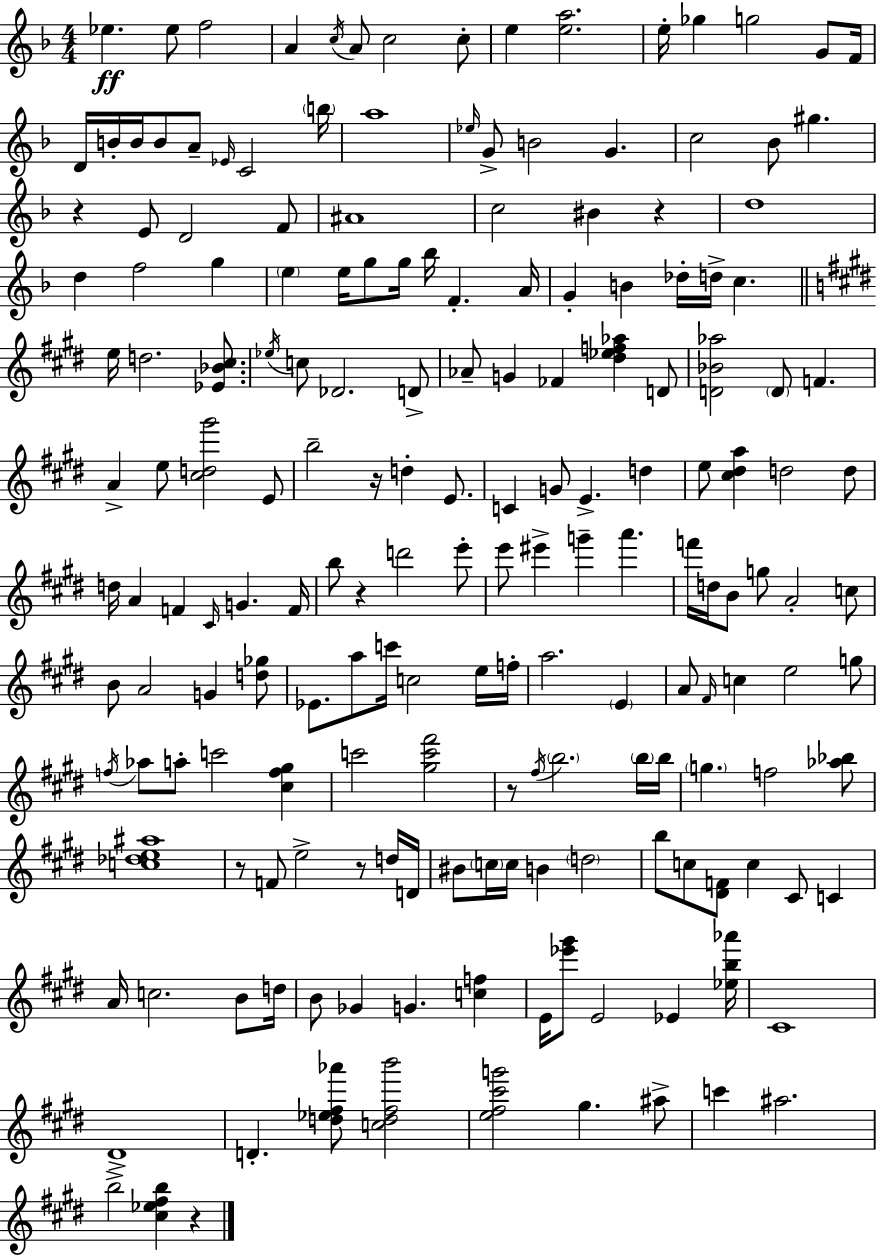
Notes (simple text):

Eb5/q. Eb5/e F5/h A4/q {C5/s} A4/e C5/h C5/e E5/q [E5,A5]/h. E5/s Gb5/q G5/h G4/e F4/s D4/s B4/s B4/s B4/e A4/e {Eb4/s} C4/h B5/s A5/w {Eb5/s} G4/e B4/h G4/q. C5/h Bb4/e G#5/q. R/q E4/e D4/h F4/e A#4/w C5/h B#4/q R/q D5/w D5/q F5/h G5/q E5/q E5/s G5/e G5/s Bb5/s F4/q. A4/s G4/q B4/q Db5/s D5/s C5/q. E5/s D5/h. [Eb4,Bb4,C#5]/e. {Eb5/s} C5/e Db4/h. D4/e Ab4/e G4/q Fb4/q [D#5,Eb5,F5,Ab5]/q D4/e [D4,Bb4,Ab5]/h D4/e F4/q. A4/q E5/e [C#5,D5,G#6]/h E4/e B5/h R/s D5/q E4/e. C4/q G4/e E4/q. D5/q E5/e [C#5,D#5,A5]/q D5/h D5/e D5/s A4/q F4/q {C#4/s} G4/q. F4/s B5/e R/q D6/h E6/e E6/e E#6/q G6/q A6/q. F6/s D5/s B4/e G5/e A4/h C5/e B4/e A4/h G4/q [D5,Gb5]/e Eb4/e. A5/e C6/s C5/h E5/s F5/s A5/h. E4/q A4/e {F#4/s} C5/q E5/h G5/e {F5/s} Ab5/e A5/e C6/h [C#5,F5,G#5]/q C6/h [G#5,C6,F#6]/h R/e {F#5/s} B5/h. B5/s B5/s G5/q. F5/h [Ab5,Bb5]/e [C5,Db5,E5,A#5]/w R/e F4/e E5/h R/e D5/s D4/s B#4/e C5/s C5/s B4/q D5/h B5/e C5/e [D#4,F4]/e C5/q C#4/e C4/q A4/s C5/h. B4/e D5/s B4/e Gb4/q G4/q. [C5,F5]/q E4/s [Eb6,G#6]/e E4/h Eb4/q [Eb5,B5,Ab6]/s C#4/w D#4/w D4/q. [D5,Eb5,F#5,Ab6]/e [C5,D5,F#5,B6]/h [E5,F#5,C#6,G6]/h G#5/q. A#5/e C6/q A#5/h. B5/h [C#5,Eb5,F#5,B5]/q R/q